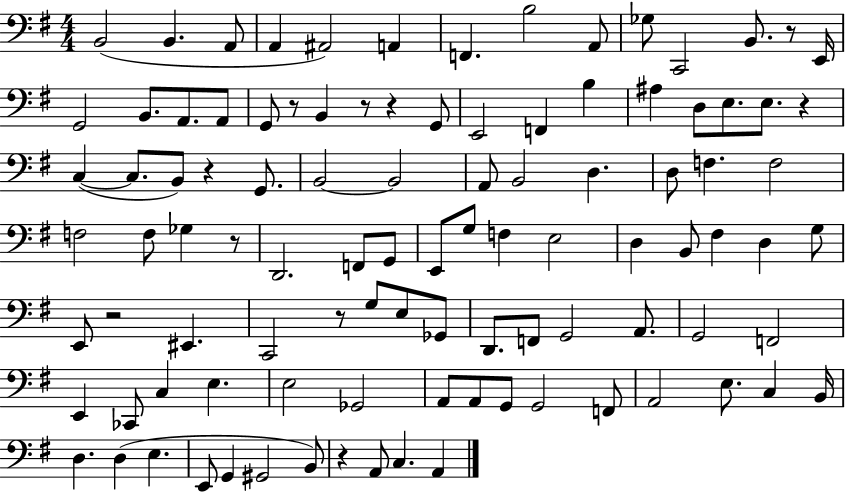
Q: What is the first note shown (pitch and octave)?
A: B2